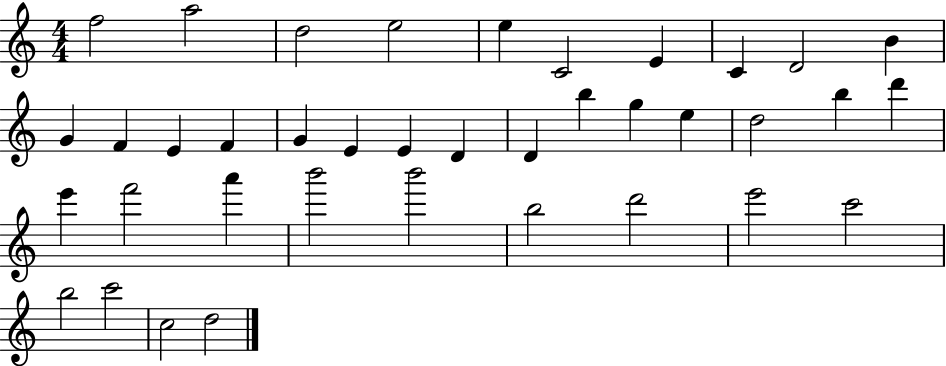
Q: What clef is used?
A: treble